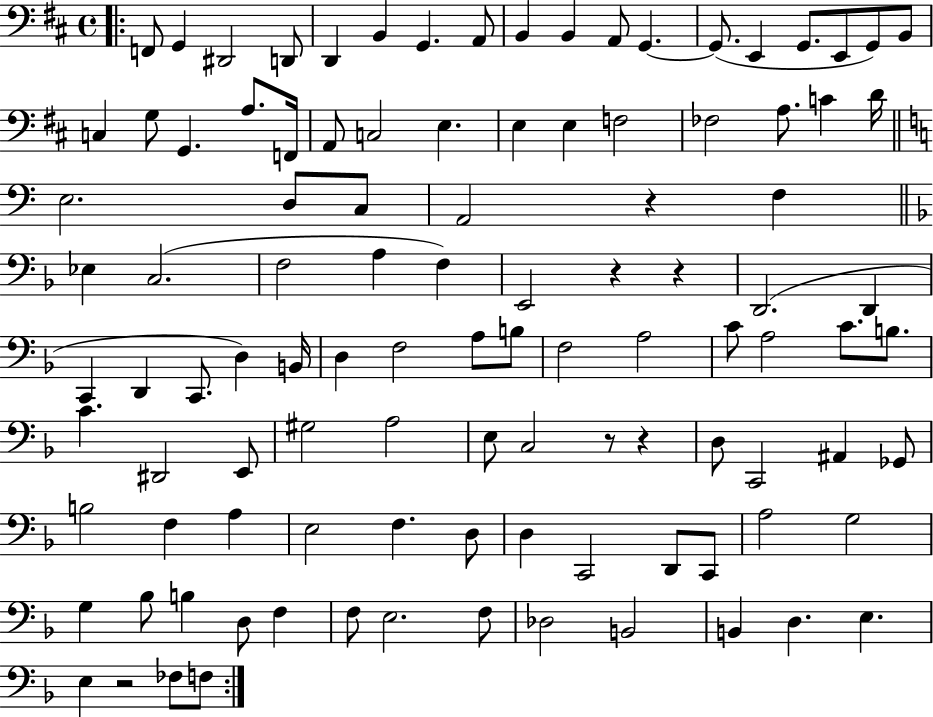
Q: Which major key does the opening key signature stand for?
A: D major